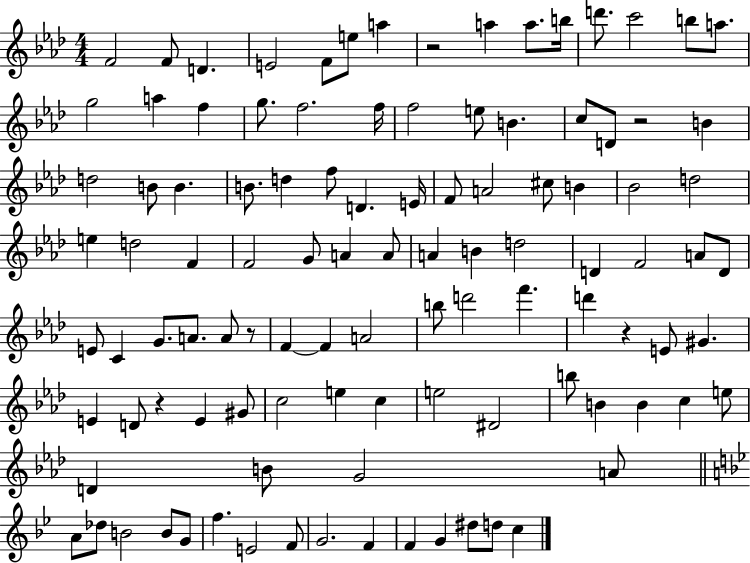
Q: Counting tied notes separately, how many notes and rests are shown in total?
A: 106